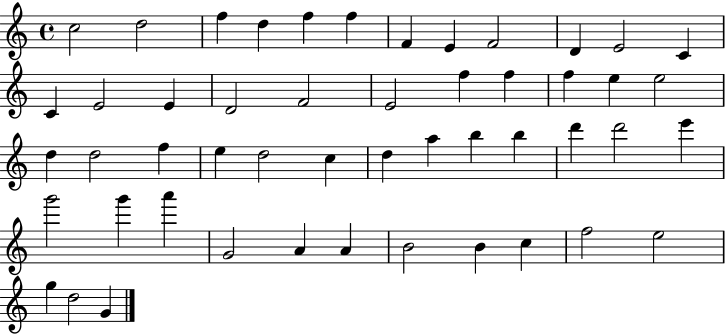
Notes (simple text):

C5/h D5/h F5/q D5/q F5/q F5/q F4/q E4/q F4/h D4/q E4/h C4/q C4/q E4/h E4/q D4/h F4/h E4/h F5/q F5/q F5/q E5/q E5/h D5/q D5/h F5/q E5/q D5/h C5/q D5/q A5/q B5/q B5/q D6/q D6/h E6/q G6/h G6/q A6/q G4/h A4/q A4/q B4/h B4/q C5/q F5/h E5/h G5/q D5/h G4/q